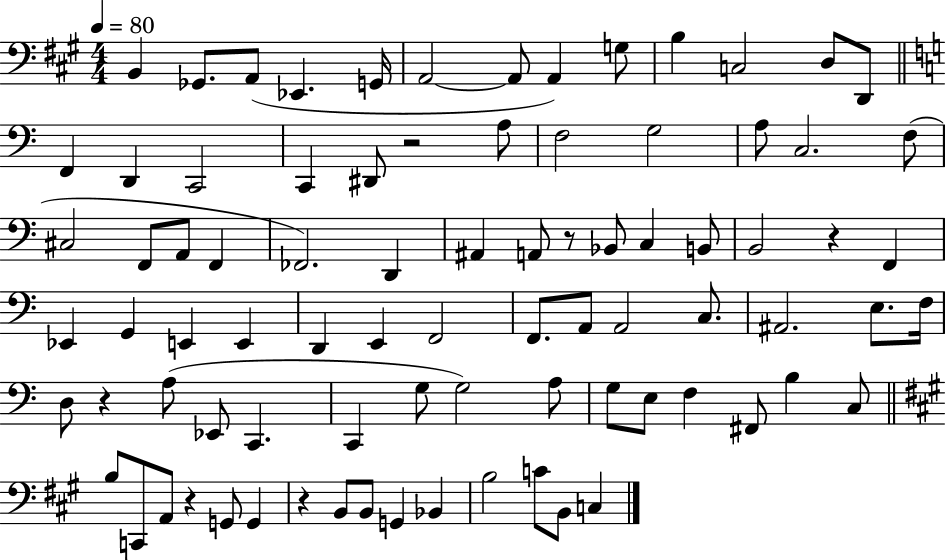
X:1
T:
M:4/4
L:1/8
Q:1/4=80
K:A clef=bass
B,,2 _G,,3/2 (A,, _E,,3 =G,,/2 | A,,4- A,, A,,2) =G, | B,2 =C,4 D, D,, ||
K:Am clef=bass
F,,2 D,,2 C,,4 | C,,2 ^D,, z4 A, | F,4 G,4 | A, C,6 (F, |
^C,4 F,, A,, F,,2 | _F,,6) D,,2 | ^A,,2 =A,, z _B,, C,2 =B,, | B,,4 z2 F,,2 |
_E,,2 G,,2 =E,,2 =E,,2 | D,,2 E,,2 F,,4 | F,,3/2 A,, A,,4 C,3/2 | ^A,,6 E,3/2 F,/2 |
D, z2 (A, _E,, C,,3 | C,,2 G, G,4) A, | G, E, F,2 ^F,, B,2 C, ||
K:A clef=bass
B, =C,, A,, z2 =G,, =G,,2 | z2 B,, B,, =G,,2 _B,,2 | B,4 =C B,, =C,2 |]